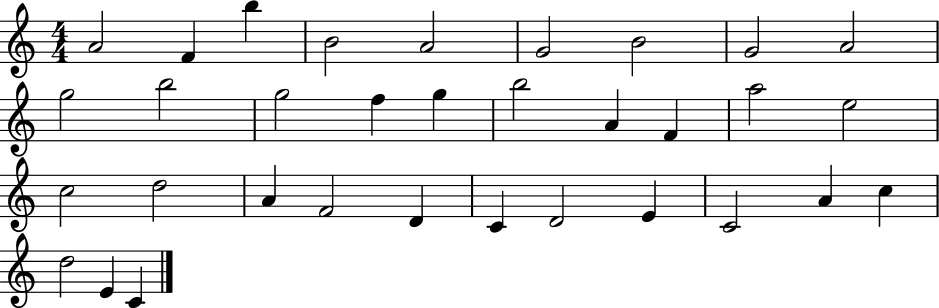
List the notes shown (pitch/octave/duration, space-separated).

A4/h F4/q B5/q B4/h A4/h G4/h B4/h G4/h A4/h G5/h B5/h G5/h F5/q G5/q B5/h A4/q F4/q A5/h E5/h C5/h D5/h A4/q F4/h D4/q C4/q D4/h E4/q C4/h A4/q C5/q D5/h E4/q C4/q